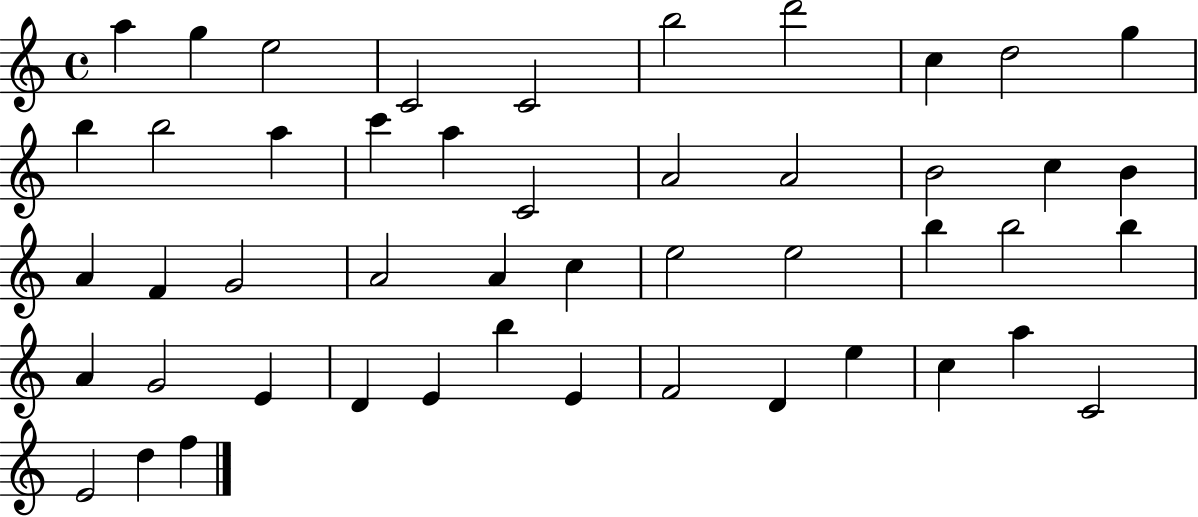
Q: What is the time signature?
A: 4/4